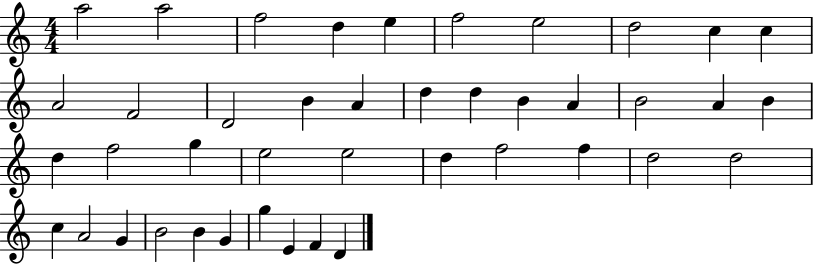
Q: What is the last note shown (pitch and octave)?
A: D4